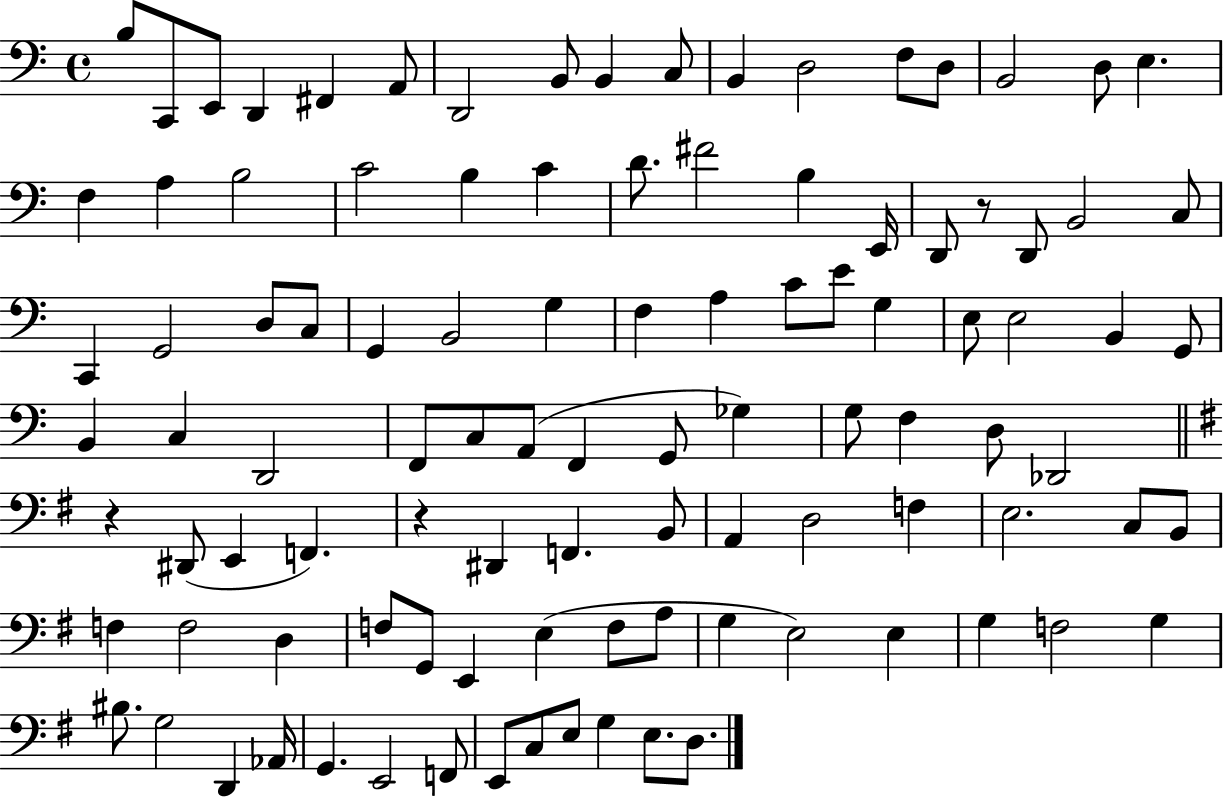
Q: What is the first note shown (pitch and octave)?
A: B3